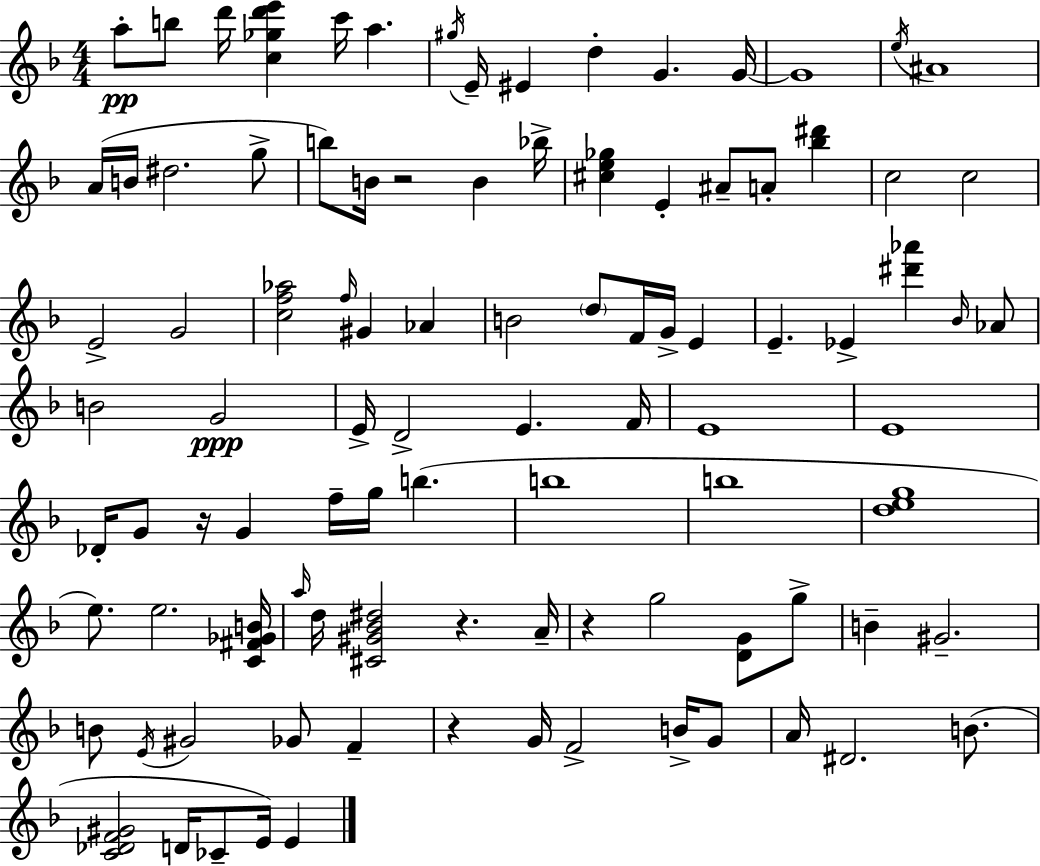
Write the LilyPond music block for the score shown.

{
  \clef treble
  \numericTimeSignature
  \time 4/4
  \key f \major
  a''8-.\pp b''8 d'''16 <c'' ges'' d''' e'''>4 c'''16 a''4. | \acciaccatura { gis''16 } e'16-- eis'4 d''4-. g'4. g'16~ | g'1 | \acciaccatura { e''16 } ais'1 | \break a'16( b'16 dis''2. g''8-> | b''8) b'16 r2 b'4 bes''16-> | <cis'' e'' ges''>4 e'4-. ais'8-- a'8-. <bes'' dis'''>4 | c''2 c''2 | \break e'2-> g'2 | <c'' f'' aes''>2 \grace { f''16 } gis'4 aes'4 | b'2 \parenthesize d''8 f'16 g'16-> e'4 | e'4.-- ees'4-> <dis''' aes'''>4 \grace { bes'16 } aes'8 | \break b'2 g'2\ppp | e'16-> d'2-> e'4. f'16 | e'1 | e'1 | \break des'16-. g'8 r16 g'4 f''16-- g''16 b''4.( | b''1 | b''1 | <d'' e'' g''>1 | \break e''8.) e''2. <c' fis' ges' b'>16 | \grace { a''16 } d''16 <cis' gis' bes' dis''>2 r4. a'16-- | r4 g''2 <d' g'>8 g''8-> | b'4-- gis'2.-- | \break b'8 \acciaccatura { e'16 } gis'2 ges'8 f'4-- | r4 g'16 f'2-> b'16-> g'8 | a'16 dis'2. b'8.( | <c' des' f' gis'>2 d'16 ces'8-- e'16) e'4 | \break \bar "|."
}